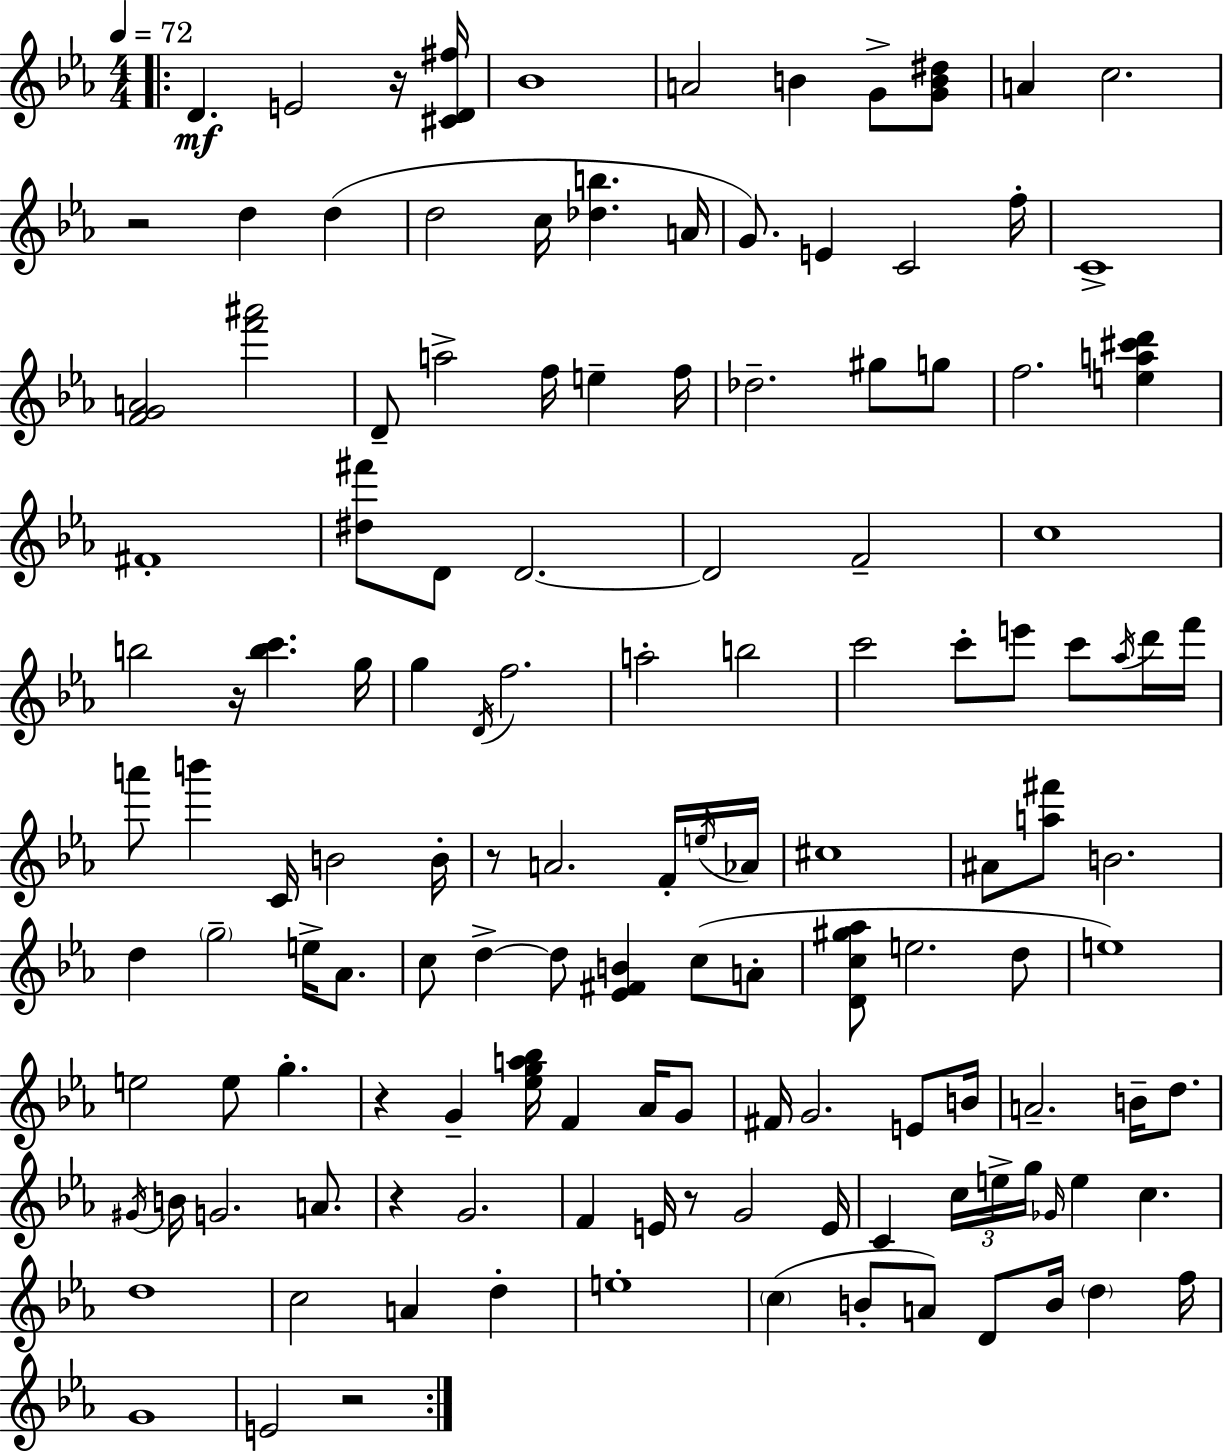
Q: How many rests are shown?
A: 8